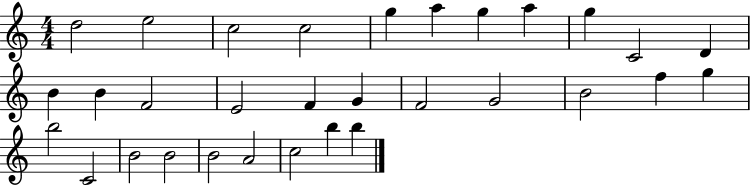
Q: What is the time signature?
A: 4/4